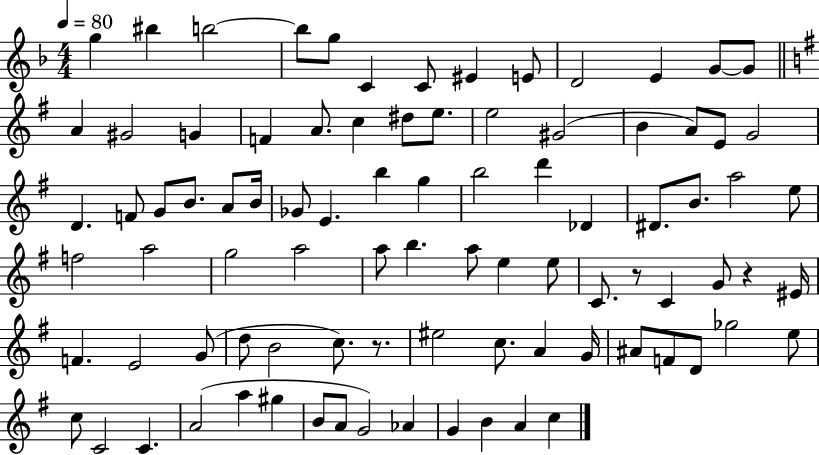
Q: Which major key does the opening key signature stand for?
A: F major